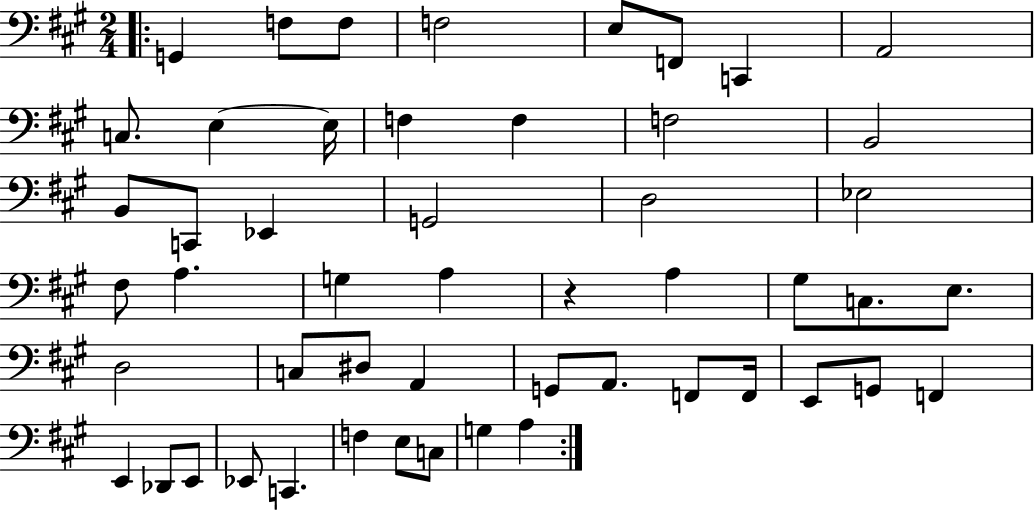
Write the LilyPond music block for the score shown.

{
  \clef bass
  \numericTimeSignature
  \time 2/4
  \key a \major
  \repeat volta 2 { \bar ".|:" g,4 f8 f8 | f2 | e8 f,8 c,4 | a,2 | \break c8. e4~ e16 | f4 f4 | f2 | b,2 | \break b,8 c,8 ees,4 | g,2 | d2 | ees2 | \break fis8 a4. | g4 a4 | r4 a4 | gis8 c8. e8. | \break d2 | c8 dis8 a,4 | g,8 a,8. f,8 f,16 | e,8 g,8 f,4 | \break e,4 des,8 e,8 | ees,8 c,4. | f4 e8 c8 | g4 a4 | \break }
}